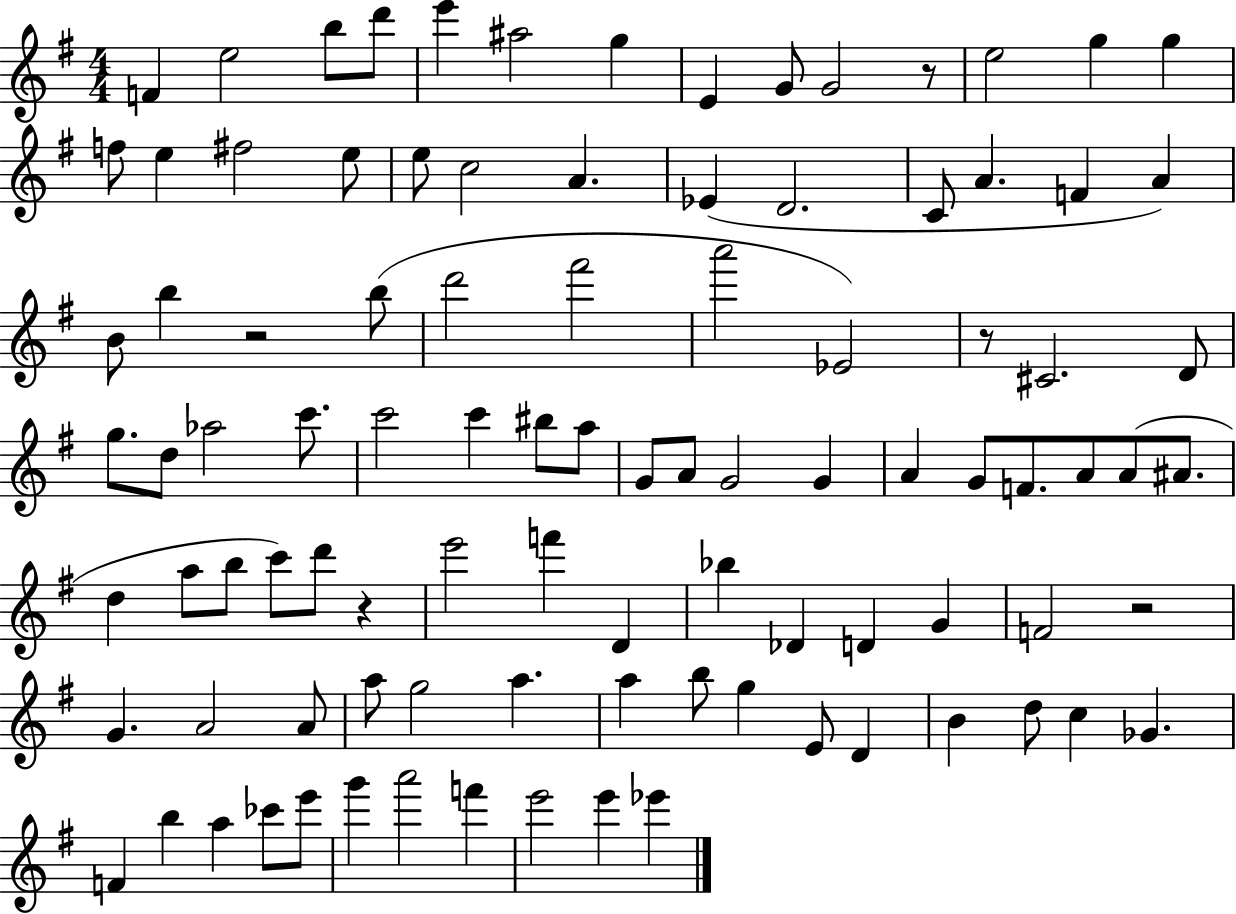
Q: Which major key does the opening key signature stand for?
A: G major